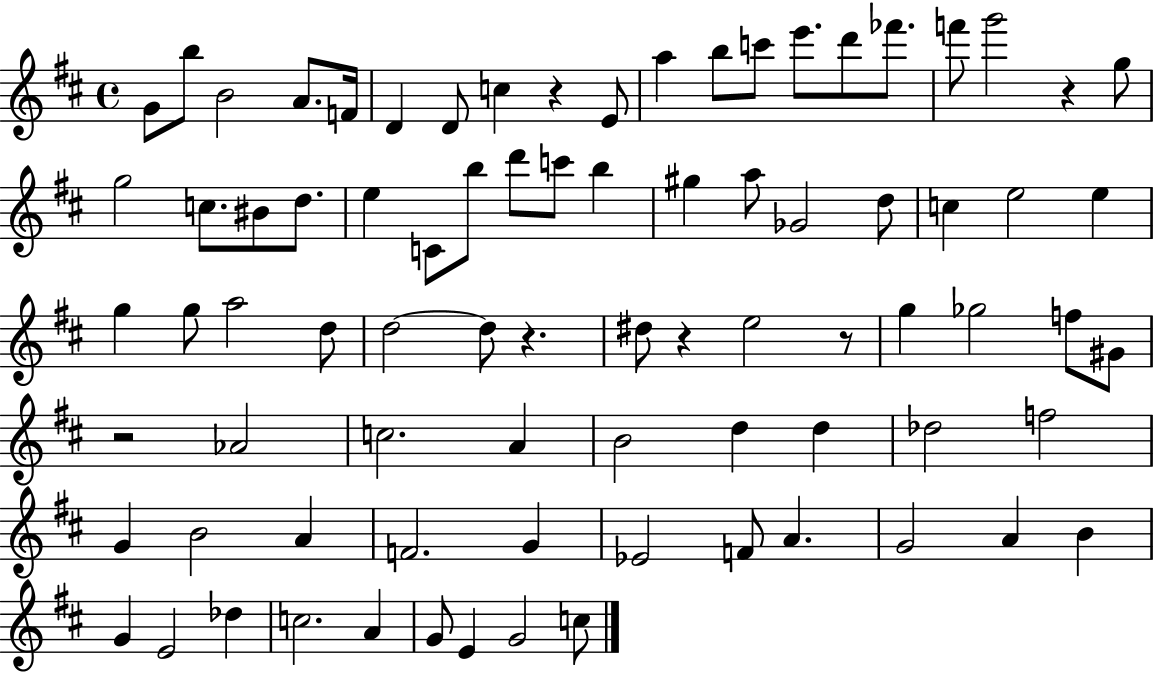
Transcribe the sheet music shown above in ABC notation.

X:1
T:
M:C
L:1/8
K:D
G b B4 A3/2 =F/2 | D2 D =c2 z2 E | a2 b =c' e'3/2 d' _f'3/2 | =f' g'4 z2 g |
g4 =c3/2 ^B d3/2 | e2 =C b d' =c' b2 | ^g2 a _G4 d | =c2 e4 e2 |
g2 g a4 d | d4- d z3 | ^d z2 e4 z | g2 _g4 =f ^G |
z4 _A4 | =c6 A2 | B4 d2 d2 | _d4 =f4 |
G2 B4 A2 | =F6 G2 | _E4 =F A3 | G4 A2 B2 |
G2 E4 _d2 | =c6 A2 | G E2 G4 =c |]